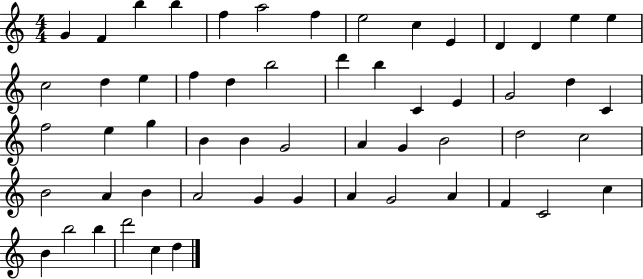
X:1
T:
M:4/4
L:1/8
K:C
G2 F2 b2 b2 | f2 a4 f2 | e4 c2 E2 | D2 D2 e2 e2 |
c4 d2 e2 | f2 d2 b4 | d'2 b2 C2 E2 | G4 d2 C2 |
f4 e2 g2 | B2 B2 G4 | A2 G2 B4 | d4 c4 |
B4 A2 B2 | A4 G2 G2 | A2 G4 A2 | F2 C4 c2 |
B2 b4 b2 | d'4 c2 d2 |]